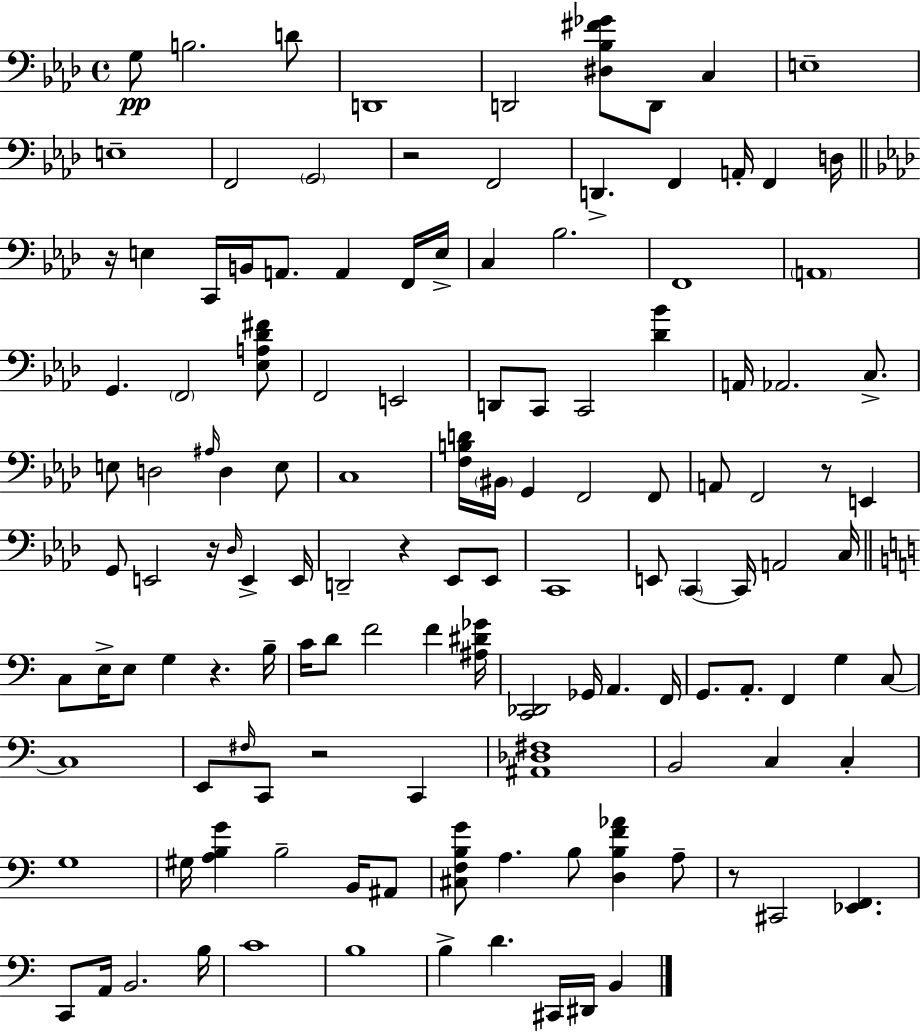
G3/e B3/h. D4/e D2/w D2/h [D#3,Bb3,F#4,Gb4]/e D2/e C3/q E3/w E3/w F2/h G2/h R/h F2/h D2/q. F2/q A2/s F2/q D3/s R/s E3/q C2/s B2/s A2/e. A2/q F2/s E3/s C3/q Bb3/h. F2/w A2/w G2/q. F2/h [Eb3,A3,Db4,F#4]/e F2/h E2/h D2/e C2/e C2/h [Db4,Bb4]/q A2/s Ab2/h. C3/e. E3/e D3/h {A#3/s} D3/q E3/e C3/w [F3,B3,D4]/s B#2/s G2/q F2/h F2/e A2/e F2/h R/e E2/q G2/e E2/h R/s {Db3/s} E2/q E2/s D2/h R/q Eb2/e Eb2/e C2/w E2/e C2/q C2/s A2/h C3/s C3/e E3/s E3/e G3/q R/q. B3/s C4/s D4/e F4/h F4/q [A#3,D#4,Gb4]/s [C2,Db2]/h Gb2/s A2/q. F2/s G2/e. A2/e. F2/q G3/q C3/e C3/w E2/e {F#3/s} C2/e R/h C2/q [A#2,Db3,F#3]/w B2/h C3/q C3/q G3/w G#3/s [A3,B3,G4]/q B3/h B2/s A#2/e [C#3,F3,B3,G4]/e A3/q. B3/e [D3,B3,F4,Ab4]/q A3/e R/e C#2/h [Eb2,F2]/q. C2/e A2/s B2/h. B3/s C4/w B3/w B3/q D4/q. C#2/s D#2/s B2/q